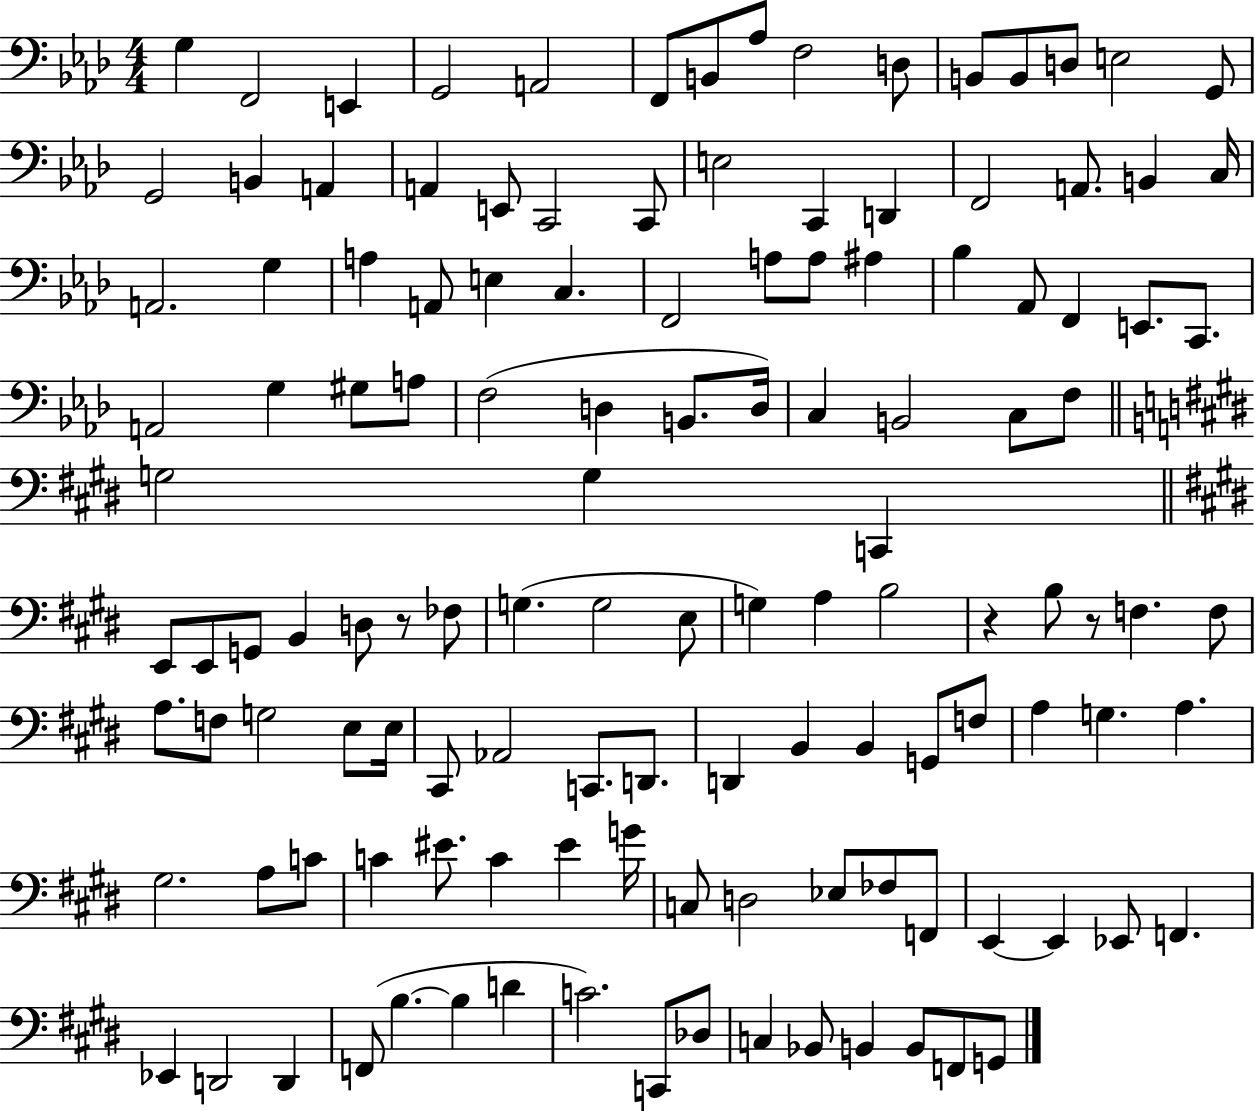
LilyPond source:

{
  \clef bass
  \numericTimeSignature
  \time 4/4
  \key aes \major
  g4 f,2 e,4 | g,2 a,2 | f,8 b,8 aes8 f2 d8 | b,8 b,8 d8 e2 g,8 | \break g,2 b,4 a,4 | a,4 e,8 c,2 c,8 | e2 c,4 d,4 | f,2 a,8. b,4 c16 | \break a,2. g4 | a4 a,8 e4 c4. | f,2 a8 a8 ais4 | bes4 aes,8 f,4 e,8. c,8. | \break a,2 g4 gis8 a8 | f2( d4 b,8. d16) | c4 b,2 c8 f8 | \bar "||" \break \key e \major g2 g4 c,4 | \bar "||" \break \key e \major e,8 e,8 g,8 b,4 d8 r8 fes8 | g4.( g2 e8 | g4) a4 b2 | r4 b8 r8 f4. f8 | \break a8. f8 g2 e8 e16 | cis,8 aes,2 c,8. d,8. | d,4 b,4 b,4 g,8 f8 | a4 g4. a4. | \break gis2. a8 c'8 | c'4 eis'8. c'4 eis'4 g'16 | c8 d2 ees8 fes8 f,8 | e,4~ e,4 ees,8 f,4. | \break ees,4 d,2 d,4 | f,8( b4.~ b4 d'4 | c'2.) c,8 des8 | c4 bes,8 b,4 b,8 f,8 g,8 | \break \bar "|."
}